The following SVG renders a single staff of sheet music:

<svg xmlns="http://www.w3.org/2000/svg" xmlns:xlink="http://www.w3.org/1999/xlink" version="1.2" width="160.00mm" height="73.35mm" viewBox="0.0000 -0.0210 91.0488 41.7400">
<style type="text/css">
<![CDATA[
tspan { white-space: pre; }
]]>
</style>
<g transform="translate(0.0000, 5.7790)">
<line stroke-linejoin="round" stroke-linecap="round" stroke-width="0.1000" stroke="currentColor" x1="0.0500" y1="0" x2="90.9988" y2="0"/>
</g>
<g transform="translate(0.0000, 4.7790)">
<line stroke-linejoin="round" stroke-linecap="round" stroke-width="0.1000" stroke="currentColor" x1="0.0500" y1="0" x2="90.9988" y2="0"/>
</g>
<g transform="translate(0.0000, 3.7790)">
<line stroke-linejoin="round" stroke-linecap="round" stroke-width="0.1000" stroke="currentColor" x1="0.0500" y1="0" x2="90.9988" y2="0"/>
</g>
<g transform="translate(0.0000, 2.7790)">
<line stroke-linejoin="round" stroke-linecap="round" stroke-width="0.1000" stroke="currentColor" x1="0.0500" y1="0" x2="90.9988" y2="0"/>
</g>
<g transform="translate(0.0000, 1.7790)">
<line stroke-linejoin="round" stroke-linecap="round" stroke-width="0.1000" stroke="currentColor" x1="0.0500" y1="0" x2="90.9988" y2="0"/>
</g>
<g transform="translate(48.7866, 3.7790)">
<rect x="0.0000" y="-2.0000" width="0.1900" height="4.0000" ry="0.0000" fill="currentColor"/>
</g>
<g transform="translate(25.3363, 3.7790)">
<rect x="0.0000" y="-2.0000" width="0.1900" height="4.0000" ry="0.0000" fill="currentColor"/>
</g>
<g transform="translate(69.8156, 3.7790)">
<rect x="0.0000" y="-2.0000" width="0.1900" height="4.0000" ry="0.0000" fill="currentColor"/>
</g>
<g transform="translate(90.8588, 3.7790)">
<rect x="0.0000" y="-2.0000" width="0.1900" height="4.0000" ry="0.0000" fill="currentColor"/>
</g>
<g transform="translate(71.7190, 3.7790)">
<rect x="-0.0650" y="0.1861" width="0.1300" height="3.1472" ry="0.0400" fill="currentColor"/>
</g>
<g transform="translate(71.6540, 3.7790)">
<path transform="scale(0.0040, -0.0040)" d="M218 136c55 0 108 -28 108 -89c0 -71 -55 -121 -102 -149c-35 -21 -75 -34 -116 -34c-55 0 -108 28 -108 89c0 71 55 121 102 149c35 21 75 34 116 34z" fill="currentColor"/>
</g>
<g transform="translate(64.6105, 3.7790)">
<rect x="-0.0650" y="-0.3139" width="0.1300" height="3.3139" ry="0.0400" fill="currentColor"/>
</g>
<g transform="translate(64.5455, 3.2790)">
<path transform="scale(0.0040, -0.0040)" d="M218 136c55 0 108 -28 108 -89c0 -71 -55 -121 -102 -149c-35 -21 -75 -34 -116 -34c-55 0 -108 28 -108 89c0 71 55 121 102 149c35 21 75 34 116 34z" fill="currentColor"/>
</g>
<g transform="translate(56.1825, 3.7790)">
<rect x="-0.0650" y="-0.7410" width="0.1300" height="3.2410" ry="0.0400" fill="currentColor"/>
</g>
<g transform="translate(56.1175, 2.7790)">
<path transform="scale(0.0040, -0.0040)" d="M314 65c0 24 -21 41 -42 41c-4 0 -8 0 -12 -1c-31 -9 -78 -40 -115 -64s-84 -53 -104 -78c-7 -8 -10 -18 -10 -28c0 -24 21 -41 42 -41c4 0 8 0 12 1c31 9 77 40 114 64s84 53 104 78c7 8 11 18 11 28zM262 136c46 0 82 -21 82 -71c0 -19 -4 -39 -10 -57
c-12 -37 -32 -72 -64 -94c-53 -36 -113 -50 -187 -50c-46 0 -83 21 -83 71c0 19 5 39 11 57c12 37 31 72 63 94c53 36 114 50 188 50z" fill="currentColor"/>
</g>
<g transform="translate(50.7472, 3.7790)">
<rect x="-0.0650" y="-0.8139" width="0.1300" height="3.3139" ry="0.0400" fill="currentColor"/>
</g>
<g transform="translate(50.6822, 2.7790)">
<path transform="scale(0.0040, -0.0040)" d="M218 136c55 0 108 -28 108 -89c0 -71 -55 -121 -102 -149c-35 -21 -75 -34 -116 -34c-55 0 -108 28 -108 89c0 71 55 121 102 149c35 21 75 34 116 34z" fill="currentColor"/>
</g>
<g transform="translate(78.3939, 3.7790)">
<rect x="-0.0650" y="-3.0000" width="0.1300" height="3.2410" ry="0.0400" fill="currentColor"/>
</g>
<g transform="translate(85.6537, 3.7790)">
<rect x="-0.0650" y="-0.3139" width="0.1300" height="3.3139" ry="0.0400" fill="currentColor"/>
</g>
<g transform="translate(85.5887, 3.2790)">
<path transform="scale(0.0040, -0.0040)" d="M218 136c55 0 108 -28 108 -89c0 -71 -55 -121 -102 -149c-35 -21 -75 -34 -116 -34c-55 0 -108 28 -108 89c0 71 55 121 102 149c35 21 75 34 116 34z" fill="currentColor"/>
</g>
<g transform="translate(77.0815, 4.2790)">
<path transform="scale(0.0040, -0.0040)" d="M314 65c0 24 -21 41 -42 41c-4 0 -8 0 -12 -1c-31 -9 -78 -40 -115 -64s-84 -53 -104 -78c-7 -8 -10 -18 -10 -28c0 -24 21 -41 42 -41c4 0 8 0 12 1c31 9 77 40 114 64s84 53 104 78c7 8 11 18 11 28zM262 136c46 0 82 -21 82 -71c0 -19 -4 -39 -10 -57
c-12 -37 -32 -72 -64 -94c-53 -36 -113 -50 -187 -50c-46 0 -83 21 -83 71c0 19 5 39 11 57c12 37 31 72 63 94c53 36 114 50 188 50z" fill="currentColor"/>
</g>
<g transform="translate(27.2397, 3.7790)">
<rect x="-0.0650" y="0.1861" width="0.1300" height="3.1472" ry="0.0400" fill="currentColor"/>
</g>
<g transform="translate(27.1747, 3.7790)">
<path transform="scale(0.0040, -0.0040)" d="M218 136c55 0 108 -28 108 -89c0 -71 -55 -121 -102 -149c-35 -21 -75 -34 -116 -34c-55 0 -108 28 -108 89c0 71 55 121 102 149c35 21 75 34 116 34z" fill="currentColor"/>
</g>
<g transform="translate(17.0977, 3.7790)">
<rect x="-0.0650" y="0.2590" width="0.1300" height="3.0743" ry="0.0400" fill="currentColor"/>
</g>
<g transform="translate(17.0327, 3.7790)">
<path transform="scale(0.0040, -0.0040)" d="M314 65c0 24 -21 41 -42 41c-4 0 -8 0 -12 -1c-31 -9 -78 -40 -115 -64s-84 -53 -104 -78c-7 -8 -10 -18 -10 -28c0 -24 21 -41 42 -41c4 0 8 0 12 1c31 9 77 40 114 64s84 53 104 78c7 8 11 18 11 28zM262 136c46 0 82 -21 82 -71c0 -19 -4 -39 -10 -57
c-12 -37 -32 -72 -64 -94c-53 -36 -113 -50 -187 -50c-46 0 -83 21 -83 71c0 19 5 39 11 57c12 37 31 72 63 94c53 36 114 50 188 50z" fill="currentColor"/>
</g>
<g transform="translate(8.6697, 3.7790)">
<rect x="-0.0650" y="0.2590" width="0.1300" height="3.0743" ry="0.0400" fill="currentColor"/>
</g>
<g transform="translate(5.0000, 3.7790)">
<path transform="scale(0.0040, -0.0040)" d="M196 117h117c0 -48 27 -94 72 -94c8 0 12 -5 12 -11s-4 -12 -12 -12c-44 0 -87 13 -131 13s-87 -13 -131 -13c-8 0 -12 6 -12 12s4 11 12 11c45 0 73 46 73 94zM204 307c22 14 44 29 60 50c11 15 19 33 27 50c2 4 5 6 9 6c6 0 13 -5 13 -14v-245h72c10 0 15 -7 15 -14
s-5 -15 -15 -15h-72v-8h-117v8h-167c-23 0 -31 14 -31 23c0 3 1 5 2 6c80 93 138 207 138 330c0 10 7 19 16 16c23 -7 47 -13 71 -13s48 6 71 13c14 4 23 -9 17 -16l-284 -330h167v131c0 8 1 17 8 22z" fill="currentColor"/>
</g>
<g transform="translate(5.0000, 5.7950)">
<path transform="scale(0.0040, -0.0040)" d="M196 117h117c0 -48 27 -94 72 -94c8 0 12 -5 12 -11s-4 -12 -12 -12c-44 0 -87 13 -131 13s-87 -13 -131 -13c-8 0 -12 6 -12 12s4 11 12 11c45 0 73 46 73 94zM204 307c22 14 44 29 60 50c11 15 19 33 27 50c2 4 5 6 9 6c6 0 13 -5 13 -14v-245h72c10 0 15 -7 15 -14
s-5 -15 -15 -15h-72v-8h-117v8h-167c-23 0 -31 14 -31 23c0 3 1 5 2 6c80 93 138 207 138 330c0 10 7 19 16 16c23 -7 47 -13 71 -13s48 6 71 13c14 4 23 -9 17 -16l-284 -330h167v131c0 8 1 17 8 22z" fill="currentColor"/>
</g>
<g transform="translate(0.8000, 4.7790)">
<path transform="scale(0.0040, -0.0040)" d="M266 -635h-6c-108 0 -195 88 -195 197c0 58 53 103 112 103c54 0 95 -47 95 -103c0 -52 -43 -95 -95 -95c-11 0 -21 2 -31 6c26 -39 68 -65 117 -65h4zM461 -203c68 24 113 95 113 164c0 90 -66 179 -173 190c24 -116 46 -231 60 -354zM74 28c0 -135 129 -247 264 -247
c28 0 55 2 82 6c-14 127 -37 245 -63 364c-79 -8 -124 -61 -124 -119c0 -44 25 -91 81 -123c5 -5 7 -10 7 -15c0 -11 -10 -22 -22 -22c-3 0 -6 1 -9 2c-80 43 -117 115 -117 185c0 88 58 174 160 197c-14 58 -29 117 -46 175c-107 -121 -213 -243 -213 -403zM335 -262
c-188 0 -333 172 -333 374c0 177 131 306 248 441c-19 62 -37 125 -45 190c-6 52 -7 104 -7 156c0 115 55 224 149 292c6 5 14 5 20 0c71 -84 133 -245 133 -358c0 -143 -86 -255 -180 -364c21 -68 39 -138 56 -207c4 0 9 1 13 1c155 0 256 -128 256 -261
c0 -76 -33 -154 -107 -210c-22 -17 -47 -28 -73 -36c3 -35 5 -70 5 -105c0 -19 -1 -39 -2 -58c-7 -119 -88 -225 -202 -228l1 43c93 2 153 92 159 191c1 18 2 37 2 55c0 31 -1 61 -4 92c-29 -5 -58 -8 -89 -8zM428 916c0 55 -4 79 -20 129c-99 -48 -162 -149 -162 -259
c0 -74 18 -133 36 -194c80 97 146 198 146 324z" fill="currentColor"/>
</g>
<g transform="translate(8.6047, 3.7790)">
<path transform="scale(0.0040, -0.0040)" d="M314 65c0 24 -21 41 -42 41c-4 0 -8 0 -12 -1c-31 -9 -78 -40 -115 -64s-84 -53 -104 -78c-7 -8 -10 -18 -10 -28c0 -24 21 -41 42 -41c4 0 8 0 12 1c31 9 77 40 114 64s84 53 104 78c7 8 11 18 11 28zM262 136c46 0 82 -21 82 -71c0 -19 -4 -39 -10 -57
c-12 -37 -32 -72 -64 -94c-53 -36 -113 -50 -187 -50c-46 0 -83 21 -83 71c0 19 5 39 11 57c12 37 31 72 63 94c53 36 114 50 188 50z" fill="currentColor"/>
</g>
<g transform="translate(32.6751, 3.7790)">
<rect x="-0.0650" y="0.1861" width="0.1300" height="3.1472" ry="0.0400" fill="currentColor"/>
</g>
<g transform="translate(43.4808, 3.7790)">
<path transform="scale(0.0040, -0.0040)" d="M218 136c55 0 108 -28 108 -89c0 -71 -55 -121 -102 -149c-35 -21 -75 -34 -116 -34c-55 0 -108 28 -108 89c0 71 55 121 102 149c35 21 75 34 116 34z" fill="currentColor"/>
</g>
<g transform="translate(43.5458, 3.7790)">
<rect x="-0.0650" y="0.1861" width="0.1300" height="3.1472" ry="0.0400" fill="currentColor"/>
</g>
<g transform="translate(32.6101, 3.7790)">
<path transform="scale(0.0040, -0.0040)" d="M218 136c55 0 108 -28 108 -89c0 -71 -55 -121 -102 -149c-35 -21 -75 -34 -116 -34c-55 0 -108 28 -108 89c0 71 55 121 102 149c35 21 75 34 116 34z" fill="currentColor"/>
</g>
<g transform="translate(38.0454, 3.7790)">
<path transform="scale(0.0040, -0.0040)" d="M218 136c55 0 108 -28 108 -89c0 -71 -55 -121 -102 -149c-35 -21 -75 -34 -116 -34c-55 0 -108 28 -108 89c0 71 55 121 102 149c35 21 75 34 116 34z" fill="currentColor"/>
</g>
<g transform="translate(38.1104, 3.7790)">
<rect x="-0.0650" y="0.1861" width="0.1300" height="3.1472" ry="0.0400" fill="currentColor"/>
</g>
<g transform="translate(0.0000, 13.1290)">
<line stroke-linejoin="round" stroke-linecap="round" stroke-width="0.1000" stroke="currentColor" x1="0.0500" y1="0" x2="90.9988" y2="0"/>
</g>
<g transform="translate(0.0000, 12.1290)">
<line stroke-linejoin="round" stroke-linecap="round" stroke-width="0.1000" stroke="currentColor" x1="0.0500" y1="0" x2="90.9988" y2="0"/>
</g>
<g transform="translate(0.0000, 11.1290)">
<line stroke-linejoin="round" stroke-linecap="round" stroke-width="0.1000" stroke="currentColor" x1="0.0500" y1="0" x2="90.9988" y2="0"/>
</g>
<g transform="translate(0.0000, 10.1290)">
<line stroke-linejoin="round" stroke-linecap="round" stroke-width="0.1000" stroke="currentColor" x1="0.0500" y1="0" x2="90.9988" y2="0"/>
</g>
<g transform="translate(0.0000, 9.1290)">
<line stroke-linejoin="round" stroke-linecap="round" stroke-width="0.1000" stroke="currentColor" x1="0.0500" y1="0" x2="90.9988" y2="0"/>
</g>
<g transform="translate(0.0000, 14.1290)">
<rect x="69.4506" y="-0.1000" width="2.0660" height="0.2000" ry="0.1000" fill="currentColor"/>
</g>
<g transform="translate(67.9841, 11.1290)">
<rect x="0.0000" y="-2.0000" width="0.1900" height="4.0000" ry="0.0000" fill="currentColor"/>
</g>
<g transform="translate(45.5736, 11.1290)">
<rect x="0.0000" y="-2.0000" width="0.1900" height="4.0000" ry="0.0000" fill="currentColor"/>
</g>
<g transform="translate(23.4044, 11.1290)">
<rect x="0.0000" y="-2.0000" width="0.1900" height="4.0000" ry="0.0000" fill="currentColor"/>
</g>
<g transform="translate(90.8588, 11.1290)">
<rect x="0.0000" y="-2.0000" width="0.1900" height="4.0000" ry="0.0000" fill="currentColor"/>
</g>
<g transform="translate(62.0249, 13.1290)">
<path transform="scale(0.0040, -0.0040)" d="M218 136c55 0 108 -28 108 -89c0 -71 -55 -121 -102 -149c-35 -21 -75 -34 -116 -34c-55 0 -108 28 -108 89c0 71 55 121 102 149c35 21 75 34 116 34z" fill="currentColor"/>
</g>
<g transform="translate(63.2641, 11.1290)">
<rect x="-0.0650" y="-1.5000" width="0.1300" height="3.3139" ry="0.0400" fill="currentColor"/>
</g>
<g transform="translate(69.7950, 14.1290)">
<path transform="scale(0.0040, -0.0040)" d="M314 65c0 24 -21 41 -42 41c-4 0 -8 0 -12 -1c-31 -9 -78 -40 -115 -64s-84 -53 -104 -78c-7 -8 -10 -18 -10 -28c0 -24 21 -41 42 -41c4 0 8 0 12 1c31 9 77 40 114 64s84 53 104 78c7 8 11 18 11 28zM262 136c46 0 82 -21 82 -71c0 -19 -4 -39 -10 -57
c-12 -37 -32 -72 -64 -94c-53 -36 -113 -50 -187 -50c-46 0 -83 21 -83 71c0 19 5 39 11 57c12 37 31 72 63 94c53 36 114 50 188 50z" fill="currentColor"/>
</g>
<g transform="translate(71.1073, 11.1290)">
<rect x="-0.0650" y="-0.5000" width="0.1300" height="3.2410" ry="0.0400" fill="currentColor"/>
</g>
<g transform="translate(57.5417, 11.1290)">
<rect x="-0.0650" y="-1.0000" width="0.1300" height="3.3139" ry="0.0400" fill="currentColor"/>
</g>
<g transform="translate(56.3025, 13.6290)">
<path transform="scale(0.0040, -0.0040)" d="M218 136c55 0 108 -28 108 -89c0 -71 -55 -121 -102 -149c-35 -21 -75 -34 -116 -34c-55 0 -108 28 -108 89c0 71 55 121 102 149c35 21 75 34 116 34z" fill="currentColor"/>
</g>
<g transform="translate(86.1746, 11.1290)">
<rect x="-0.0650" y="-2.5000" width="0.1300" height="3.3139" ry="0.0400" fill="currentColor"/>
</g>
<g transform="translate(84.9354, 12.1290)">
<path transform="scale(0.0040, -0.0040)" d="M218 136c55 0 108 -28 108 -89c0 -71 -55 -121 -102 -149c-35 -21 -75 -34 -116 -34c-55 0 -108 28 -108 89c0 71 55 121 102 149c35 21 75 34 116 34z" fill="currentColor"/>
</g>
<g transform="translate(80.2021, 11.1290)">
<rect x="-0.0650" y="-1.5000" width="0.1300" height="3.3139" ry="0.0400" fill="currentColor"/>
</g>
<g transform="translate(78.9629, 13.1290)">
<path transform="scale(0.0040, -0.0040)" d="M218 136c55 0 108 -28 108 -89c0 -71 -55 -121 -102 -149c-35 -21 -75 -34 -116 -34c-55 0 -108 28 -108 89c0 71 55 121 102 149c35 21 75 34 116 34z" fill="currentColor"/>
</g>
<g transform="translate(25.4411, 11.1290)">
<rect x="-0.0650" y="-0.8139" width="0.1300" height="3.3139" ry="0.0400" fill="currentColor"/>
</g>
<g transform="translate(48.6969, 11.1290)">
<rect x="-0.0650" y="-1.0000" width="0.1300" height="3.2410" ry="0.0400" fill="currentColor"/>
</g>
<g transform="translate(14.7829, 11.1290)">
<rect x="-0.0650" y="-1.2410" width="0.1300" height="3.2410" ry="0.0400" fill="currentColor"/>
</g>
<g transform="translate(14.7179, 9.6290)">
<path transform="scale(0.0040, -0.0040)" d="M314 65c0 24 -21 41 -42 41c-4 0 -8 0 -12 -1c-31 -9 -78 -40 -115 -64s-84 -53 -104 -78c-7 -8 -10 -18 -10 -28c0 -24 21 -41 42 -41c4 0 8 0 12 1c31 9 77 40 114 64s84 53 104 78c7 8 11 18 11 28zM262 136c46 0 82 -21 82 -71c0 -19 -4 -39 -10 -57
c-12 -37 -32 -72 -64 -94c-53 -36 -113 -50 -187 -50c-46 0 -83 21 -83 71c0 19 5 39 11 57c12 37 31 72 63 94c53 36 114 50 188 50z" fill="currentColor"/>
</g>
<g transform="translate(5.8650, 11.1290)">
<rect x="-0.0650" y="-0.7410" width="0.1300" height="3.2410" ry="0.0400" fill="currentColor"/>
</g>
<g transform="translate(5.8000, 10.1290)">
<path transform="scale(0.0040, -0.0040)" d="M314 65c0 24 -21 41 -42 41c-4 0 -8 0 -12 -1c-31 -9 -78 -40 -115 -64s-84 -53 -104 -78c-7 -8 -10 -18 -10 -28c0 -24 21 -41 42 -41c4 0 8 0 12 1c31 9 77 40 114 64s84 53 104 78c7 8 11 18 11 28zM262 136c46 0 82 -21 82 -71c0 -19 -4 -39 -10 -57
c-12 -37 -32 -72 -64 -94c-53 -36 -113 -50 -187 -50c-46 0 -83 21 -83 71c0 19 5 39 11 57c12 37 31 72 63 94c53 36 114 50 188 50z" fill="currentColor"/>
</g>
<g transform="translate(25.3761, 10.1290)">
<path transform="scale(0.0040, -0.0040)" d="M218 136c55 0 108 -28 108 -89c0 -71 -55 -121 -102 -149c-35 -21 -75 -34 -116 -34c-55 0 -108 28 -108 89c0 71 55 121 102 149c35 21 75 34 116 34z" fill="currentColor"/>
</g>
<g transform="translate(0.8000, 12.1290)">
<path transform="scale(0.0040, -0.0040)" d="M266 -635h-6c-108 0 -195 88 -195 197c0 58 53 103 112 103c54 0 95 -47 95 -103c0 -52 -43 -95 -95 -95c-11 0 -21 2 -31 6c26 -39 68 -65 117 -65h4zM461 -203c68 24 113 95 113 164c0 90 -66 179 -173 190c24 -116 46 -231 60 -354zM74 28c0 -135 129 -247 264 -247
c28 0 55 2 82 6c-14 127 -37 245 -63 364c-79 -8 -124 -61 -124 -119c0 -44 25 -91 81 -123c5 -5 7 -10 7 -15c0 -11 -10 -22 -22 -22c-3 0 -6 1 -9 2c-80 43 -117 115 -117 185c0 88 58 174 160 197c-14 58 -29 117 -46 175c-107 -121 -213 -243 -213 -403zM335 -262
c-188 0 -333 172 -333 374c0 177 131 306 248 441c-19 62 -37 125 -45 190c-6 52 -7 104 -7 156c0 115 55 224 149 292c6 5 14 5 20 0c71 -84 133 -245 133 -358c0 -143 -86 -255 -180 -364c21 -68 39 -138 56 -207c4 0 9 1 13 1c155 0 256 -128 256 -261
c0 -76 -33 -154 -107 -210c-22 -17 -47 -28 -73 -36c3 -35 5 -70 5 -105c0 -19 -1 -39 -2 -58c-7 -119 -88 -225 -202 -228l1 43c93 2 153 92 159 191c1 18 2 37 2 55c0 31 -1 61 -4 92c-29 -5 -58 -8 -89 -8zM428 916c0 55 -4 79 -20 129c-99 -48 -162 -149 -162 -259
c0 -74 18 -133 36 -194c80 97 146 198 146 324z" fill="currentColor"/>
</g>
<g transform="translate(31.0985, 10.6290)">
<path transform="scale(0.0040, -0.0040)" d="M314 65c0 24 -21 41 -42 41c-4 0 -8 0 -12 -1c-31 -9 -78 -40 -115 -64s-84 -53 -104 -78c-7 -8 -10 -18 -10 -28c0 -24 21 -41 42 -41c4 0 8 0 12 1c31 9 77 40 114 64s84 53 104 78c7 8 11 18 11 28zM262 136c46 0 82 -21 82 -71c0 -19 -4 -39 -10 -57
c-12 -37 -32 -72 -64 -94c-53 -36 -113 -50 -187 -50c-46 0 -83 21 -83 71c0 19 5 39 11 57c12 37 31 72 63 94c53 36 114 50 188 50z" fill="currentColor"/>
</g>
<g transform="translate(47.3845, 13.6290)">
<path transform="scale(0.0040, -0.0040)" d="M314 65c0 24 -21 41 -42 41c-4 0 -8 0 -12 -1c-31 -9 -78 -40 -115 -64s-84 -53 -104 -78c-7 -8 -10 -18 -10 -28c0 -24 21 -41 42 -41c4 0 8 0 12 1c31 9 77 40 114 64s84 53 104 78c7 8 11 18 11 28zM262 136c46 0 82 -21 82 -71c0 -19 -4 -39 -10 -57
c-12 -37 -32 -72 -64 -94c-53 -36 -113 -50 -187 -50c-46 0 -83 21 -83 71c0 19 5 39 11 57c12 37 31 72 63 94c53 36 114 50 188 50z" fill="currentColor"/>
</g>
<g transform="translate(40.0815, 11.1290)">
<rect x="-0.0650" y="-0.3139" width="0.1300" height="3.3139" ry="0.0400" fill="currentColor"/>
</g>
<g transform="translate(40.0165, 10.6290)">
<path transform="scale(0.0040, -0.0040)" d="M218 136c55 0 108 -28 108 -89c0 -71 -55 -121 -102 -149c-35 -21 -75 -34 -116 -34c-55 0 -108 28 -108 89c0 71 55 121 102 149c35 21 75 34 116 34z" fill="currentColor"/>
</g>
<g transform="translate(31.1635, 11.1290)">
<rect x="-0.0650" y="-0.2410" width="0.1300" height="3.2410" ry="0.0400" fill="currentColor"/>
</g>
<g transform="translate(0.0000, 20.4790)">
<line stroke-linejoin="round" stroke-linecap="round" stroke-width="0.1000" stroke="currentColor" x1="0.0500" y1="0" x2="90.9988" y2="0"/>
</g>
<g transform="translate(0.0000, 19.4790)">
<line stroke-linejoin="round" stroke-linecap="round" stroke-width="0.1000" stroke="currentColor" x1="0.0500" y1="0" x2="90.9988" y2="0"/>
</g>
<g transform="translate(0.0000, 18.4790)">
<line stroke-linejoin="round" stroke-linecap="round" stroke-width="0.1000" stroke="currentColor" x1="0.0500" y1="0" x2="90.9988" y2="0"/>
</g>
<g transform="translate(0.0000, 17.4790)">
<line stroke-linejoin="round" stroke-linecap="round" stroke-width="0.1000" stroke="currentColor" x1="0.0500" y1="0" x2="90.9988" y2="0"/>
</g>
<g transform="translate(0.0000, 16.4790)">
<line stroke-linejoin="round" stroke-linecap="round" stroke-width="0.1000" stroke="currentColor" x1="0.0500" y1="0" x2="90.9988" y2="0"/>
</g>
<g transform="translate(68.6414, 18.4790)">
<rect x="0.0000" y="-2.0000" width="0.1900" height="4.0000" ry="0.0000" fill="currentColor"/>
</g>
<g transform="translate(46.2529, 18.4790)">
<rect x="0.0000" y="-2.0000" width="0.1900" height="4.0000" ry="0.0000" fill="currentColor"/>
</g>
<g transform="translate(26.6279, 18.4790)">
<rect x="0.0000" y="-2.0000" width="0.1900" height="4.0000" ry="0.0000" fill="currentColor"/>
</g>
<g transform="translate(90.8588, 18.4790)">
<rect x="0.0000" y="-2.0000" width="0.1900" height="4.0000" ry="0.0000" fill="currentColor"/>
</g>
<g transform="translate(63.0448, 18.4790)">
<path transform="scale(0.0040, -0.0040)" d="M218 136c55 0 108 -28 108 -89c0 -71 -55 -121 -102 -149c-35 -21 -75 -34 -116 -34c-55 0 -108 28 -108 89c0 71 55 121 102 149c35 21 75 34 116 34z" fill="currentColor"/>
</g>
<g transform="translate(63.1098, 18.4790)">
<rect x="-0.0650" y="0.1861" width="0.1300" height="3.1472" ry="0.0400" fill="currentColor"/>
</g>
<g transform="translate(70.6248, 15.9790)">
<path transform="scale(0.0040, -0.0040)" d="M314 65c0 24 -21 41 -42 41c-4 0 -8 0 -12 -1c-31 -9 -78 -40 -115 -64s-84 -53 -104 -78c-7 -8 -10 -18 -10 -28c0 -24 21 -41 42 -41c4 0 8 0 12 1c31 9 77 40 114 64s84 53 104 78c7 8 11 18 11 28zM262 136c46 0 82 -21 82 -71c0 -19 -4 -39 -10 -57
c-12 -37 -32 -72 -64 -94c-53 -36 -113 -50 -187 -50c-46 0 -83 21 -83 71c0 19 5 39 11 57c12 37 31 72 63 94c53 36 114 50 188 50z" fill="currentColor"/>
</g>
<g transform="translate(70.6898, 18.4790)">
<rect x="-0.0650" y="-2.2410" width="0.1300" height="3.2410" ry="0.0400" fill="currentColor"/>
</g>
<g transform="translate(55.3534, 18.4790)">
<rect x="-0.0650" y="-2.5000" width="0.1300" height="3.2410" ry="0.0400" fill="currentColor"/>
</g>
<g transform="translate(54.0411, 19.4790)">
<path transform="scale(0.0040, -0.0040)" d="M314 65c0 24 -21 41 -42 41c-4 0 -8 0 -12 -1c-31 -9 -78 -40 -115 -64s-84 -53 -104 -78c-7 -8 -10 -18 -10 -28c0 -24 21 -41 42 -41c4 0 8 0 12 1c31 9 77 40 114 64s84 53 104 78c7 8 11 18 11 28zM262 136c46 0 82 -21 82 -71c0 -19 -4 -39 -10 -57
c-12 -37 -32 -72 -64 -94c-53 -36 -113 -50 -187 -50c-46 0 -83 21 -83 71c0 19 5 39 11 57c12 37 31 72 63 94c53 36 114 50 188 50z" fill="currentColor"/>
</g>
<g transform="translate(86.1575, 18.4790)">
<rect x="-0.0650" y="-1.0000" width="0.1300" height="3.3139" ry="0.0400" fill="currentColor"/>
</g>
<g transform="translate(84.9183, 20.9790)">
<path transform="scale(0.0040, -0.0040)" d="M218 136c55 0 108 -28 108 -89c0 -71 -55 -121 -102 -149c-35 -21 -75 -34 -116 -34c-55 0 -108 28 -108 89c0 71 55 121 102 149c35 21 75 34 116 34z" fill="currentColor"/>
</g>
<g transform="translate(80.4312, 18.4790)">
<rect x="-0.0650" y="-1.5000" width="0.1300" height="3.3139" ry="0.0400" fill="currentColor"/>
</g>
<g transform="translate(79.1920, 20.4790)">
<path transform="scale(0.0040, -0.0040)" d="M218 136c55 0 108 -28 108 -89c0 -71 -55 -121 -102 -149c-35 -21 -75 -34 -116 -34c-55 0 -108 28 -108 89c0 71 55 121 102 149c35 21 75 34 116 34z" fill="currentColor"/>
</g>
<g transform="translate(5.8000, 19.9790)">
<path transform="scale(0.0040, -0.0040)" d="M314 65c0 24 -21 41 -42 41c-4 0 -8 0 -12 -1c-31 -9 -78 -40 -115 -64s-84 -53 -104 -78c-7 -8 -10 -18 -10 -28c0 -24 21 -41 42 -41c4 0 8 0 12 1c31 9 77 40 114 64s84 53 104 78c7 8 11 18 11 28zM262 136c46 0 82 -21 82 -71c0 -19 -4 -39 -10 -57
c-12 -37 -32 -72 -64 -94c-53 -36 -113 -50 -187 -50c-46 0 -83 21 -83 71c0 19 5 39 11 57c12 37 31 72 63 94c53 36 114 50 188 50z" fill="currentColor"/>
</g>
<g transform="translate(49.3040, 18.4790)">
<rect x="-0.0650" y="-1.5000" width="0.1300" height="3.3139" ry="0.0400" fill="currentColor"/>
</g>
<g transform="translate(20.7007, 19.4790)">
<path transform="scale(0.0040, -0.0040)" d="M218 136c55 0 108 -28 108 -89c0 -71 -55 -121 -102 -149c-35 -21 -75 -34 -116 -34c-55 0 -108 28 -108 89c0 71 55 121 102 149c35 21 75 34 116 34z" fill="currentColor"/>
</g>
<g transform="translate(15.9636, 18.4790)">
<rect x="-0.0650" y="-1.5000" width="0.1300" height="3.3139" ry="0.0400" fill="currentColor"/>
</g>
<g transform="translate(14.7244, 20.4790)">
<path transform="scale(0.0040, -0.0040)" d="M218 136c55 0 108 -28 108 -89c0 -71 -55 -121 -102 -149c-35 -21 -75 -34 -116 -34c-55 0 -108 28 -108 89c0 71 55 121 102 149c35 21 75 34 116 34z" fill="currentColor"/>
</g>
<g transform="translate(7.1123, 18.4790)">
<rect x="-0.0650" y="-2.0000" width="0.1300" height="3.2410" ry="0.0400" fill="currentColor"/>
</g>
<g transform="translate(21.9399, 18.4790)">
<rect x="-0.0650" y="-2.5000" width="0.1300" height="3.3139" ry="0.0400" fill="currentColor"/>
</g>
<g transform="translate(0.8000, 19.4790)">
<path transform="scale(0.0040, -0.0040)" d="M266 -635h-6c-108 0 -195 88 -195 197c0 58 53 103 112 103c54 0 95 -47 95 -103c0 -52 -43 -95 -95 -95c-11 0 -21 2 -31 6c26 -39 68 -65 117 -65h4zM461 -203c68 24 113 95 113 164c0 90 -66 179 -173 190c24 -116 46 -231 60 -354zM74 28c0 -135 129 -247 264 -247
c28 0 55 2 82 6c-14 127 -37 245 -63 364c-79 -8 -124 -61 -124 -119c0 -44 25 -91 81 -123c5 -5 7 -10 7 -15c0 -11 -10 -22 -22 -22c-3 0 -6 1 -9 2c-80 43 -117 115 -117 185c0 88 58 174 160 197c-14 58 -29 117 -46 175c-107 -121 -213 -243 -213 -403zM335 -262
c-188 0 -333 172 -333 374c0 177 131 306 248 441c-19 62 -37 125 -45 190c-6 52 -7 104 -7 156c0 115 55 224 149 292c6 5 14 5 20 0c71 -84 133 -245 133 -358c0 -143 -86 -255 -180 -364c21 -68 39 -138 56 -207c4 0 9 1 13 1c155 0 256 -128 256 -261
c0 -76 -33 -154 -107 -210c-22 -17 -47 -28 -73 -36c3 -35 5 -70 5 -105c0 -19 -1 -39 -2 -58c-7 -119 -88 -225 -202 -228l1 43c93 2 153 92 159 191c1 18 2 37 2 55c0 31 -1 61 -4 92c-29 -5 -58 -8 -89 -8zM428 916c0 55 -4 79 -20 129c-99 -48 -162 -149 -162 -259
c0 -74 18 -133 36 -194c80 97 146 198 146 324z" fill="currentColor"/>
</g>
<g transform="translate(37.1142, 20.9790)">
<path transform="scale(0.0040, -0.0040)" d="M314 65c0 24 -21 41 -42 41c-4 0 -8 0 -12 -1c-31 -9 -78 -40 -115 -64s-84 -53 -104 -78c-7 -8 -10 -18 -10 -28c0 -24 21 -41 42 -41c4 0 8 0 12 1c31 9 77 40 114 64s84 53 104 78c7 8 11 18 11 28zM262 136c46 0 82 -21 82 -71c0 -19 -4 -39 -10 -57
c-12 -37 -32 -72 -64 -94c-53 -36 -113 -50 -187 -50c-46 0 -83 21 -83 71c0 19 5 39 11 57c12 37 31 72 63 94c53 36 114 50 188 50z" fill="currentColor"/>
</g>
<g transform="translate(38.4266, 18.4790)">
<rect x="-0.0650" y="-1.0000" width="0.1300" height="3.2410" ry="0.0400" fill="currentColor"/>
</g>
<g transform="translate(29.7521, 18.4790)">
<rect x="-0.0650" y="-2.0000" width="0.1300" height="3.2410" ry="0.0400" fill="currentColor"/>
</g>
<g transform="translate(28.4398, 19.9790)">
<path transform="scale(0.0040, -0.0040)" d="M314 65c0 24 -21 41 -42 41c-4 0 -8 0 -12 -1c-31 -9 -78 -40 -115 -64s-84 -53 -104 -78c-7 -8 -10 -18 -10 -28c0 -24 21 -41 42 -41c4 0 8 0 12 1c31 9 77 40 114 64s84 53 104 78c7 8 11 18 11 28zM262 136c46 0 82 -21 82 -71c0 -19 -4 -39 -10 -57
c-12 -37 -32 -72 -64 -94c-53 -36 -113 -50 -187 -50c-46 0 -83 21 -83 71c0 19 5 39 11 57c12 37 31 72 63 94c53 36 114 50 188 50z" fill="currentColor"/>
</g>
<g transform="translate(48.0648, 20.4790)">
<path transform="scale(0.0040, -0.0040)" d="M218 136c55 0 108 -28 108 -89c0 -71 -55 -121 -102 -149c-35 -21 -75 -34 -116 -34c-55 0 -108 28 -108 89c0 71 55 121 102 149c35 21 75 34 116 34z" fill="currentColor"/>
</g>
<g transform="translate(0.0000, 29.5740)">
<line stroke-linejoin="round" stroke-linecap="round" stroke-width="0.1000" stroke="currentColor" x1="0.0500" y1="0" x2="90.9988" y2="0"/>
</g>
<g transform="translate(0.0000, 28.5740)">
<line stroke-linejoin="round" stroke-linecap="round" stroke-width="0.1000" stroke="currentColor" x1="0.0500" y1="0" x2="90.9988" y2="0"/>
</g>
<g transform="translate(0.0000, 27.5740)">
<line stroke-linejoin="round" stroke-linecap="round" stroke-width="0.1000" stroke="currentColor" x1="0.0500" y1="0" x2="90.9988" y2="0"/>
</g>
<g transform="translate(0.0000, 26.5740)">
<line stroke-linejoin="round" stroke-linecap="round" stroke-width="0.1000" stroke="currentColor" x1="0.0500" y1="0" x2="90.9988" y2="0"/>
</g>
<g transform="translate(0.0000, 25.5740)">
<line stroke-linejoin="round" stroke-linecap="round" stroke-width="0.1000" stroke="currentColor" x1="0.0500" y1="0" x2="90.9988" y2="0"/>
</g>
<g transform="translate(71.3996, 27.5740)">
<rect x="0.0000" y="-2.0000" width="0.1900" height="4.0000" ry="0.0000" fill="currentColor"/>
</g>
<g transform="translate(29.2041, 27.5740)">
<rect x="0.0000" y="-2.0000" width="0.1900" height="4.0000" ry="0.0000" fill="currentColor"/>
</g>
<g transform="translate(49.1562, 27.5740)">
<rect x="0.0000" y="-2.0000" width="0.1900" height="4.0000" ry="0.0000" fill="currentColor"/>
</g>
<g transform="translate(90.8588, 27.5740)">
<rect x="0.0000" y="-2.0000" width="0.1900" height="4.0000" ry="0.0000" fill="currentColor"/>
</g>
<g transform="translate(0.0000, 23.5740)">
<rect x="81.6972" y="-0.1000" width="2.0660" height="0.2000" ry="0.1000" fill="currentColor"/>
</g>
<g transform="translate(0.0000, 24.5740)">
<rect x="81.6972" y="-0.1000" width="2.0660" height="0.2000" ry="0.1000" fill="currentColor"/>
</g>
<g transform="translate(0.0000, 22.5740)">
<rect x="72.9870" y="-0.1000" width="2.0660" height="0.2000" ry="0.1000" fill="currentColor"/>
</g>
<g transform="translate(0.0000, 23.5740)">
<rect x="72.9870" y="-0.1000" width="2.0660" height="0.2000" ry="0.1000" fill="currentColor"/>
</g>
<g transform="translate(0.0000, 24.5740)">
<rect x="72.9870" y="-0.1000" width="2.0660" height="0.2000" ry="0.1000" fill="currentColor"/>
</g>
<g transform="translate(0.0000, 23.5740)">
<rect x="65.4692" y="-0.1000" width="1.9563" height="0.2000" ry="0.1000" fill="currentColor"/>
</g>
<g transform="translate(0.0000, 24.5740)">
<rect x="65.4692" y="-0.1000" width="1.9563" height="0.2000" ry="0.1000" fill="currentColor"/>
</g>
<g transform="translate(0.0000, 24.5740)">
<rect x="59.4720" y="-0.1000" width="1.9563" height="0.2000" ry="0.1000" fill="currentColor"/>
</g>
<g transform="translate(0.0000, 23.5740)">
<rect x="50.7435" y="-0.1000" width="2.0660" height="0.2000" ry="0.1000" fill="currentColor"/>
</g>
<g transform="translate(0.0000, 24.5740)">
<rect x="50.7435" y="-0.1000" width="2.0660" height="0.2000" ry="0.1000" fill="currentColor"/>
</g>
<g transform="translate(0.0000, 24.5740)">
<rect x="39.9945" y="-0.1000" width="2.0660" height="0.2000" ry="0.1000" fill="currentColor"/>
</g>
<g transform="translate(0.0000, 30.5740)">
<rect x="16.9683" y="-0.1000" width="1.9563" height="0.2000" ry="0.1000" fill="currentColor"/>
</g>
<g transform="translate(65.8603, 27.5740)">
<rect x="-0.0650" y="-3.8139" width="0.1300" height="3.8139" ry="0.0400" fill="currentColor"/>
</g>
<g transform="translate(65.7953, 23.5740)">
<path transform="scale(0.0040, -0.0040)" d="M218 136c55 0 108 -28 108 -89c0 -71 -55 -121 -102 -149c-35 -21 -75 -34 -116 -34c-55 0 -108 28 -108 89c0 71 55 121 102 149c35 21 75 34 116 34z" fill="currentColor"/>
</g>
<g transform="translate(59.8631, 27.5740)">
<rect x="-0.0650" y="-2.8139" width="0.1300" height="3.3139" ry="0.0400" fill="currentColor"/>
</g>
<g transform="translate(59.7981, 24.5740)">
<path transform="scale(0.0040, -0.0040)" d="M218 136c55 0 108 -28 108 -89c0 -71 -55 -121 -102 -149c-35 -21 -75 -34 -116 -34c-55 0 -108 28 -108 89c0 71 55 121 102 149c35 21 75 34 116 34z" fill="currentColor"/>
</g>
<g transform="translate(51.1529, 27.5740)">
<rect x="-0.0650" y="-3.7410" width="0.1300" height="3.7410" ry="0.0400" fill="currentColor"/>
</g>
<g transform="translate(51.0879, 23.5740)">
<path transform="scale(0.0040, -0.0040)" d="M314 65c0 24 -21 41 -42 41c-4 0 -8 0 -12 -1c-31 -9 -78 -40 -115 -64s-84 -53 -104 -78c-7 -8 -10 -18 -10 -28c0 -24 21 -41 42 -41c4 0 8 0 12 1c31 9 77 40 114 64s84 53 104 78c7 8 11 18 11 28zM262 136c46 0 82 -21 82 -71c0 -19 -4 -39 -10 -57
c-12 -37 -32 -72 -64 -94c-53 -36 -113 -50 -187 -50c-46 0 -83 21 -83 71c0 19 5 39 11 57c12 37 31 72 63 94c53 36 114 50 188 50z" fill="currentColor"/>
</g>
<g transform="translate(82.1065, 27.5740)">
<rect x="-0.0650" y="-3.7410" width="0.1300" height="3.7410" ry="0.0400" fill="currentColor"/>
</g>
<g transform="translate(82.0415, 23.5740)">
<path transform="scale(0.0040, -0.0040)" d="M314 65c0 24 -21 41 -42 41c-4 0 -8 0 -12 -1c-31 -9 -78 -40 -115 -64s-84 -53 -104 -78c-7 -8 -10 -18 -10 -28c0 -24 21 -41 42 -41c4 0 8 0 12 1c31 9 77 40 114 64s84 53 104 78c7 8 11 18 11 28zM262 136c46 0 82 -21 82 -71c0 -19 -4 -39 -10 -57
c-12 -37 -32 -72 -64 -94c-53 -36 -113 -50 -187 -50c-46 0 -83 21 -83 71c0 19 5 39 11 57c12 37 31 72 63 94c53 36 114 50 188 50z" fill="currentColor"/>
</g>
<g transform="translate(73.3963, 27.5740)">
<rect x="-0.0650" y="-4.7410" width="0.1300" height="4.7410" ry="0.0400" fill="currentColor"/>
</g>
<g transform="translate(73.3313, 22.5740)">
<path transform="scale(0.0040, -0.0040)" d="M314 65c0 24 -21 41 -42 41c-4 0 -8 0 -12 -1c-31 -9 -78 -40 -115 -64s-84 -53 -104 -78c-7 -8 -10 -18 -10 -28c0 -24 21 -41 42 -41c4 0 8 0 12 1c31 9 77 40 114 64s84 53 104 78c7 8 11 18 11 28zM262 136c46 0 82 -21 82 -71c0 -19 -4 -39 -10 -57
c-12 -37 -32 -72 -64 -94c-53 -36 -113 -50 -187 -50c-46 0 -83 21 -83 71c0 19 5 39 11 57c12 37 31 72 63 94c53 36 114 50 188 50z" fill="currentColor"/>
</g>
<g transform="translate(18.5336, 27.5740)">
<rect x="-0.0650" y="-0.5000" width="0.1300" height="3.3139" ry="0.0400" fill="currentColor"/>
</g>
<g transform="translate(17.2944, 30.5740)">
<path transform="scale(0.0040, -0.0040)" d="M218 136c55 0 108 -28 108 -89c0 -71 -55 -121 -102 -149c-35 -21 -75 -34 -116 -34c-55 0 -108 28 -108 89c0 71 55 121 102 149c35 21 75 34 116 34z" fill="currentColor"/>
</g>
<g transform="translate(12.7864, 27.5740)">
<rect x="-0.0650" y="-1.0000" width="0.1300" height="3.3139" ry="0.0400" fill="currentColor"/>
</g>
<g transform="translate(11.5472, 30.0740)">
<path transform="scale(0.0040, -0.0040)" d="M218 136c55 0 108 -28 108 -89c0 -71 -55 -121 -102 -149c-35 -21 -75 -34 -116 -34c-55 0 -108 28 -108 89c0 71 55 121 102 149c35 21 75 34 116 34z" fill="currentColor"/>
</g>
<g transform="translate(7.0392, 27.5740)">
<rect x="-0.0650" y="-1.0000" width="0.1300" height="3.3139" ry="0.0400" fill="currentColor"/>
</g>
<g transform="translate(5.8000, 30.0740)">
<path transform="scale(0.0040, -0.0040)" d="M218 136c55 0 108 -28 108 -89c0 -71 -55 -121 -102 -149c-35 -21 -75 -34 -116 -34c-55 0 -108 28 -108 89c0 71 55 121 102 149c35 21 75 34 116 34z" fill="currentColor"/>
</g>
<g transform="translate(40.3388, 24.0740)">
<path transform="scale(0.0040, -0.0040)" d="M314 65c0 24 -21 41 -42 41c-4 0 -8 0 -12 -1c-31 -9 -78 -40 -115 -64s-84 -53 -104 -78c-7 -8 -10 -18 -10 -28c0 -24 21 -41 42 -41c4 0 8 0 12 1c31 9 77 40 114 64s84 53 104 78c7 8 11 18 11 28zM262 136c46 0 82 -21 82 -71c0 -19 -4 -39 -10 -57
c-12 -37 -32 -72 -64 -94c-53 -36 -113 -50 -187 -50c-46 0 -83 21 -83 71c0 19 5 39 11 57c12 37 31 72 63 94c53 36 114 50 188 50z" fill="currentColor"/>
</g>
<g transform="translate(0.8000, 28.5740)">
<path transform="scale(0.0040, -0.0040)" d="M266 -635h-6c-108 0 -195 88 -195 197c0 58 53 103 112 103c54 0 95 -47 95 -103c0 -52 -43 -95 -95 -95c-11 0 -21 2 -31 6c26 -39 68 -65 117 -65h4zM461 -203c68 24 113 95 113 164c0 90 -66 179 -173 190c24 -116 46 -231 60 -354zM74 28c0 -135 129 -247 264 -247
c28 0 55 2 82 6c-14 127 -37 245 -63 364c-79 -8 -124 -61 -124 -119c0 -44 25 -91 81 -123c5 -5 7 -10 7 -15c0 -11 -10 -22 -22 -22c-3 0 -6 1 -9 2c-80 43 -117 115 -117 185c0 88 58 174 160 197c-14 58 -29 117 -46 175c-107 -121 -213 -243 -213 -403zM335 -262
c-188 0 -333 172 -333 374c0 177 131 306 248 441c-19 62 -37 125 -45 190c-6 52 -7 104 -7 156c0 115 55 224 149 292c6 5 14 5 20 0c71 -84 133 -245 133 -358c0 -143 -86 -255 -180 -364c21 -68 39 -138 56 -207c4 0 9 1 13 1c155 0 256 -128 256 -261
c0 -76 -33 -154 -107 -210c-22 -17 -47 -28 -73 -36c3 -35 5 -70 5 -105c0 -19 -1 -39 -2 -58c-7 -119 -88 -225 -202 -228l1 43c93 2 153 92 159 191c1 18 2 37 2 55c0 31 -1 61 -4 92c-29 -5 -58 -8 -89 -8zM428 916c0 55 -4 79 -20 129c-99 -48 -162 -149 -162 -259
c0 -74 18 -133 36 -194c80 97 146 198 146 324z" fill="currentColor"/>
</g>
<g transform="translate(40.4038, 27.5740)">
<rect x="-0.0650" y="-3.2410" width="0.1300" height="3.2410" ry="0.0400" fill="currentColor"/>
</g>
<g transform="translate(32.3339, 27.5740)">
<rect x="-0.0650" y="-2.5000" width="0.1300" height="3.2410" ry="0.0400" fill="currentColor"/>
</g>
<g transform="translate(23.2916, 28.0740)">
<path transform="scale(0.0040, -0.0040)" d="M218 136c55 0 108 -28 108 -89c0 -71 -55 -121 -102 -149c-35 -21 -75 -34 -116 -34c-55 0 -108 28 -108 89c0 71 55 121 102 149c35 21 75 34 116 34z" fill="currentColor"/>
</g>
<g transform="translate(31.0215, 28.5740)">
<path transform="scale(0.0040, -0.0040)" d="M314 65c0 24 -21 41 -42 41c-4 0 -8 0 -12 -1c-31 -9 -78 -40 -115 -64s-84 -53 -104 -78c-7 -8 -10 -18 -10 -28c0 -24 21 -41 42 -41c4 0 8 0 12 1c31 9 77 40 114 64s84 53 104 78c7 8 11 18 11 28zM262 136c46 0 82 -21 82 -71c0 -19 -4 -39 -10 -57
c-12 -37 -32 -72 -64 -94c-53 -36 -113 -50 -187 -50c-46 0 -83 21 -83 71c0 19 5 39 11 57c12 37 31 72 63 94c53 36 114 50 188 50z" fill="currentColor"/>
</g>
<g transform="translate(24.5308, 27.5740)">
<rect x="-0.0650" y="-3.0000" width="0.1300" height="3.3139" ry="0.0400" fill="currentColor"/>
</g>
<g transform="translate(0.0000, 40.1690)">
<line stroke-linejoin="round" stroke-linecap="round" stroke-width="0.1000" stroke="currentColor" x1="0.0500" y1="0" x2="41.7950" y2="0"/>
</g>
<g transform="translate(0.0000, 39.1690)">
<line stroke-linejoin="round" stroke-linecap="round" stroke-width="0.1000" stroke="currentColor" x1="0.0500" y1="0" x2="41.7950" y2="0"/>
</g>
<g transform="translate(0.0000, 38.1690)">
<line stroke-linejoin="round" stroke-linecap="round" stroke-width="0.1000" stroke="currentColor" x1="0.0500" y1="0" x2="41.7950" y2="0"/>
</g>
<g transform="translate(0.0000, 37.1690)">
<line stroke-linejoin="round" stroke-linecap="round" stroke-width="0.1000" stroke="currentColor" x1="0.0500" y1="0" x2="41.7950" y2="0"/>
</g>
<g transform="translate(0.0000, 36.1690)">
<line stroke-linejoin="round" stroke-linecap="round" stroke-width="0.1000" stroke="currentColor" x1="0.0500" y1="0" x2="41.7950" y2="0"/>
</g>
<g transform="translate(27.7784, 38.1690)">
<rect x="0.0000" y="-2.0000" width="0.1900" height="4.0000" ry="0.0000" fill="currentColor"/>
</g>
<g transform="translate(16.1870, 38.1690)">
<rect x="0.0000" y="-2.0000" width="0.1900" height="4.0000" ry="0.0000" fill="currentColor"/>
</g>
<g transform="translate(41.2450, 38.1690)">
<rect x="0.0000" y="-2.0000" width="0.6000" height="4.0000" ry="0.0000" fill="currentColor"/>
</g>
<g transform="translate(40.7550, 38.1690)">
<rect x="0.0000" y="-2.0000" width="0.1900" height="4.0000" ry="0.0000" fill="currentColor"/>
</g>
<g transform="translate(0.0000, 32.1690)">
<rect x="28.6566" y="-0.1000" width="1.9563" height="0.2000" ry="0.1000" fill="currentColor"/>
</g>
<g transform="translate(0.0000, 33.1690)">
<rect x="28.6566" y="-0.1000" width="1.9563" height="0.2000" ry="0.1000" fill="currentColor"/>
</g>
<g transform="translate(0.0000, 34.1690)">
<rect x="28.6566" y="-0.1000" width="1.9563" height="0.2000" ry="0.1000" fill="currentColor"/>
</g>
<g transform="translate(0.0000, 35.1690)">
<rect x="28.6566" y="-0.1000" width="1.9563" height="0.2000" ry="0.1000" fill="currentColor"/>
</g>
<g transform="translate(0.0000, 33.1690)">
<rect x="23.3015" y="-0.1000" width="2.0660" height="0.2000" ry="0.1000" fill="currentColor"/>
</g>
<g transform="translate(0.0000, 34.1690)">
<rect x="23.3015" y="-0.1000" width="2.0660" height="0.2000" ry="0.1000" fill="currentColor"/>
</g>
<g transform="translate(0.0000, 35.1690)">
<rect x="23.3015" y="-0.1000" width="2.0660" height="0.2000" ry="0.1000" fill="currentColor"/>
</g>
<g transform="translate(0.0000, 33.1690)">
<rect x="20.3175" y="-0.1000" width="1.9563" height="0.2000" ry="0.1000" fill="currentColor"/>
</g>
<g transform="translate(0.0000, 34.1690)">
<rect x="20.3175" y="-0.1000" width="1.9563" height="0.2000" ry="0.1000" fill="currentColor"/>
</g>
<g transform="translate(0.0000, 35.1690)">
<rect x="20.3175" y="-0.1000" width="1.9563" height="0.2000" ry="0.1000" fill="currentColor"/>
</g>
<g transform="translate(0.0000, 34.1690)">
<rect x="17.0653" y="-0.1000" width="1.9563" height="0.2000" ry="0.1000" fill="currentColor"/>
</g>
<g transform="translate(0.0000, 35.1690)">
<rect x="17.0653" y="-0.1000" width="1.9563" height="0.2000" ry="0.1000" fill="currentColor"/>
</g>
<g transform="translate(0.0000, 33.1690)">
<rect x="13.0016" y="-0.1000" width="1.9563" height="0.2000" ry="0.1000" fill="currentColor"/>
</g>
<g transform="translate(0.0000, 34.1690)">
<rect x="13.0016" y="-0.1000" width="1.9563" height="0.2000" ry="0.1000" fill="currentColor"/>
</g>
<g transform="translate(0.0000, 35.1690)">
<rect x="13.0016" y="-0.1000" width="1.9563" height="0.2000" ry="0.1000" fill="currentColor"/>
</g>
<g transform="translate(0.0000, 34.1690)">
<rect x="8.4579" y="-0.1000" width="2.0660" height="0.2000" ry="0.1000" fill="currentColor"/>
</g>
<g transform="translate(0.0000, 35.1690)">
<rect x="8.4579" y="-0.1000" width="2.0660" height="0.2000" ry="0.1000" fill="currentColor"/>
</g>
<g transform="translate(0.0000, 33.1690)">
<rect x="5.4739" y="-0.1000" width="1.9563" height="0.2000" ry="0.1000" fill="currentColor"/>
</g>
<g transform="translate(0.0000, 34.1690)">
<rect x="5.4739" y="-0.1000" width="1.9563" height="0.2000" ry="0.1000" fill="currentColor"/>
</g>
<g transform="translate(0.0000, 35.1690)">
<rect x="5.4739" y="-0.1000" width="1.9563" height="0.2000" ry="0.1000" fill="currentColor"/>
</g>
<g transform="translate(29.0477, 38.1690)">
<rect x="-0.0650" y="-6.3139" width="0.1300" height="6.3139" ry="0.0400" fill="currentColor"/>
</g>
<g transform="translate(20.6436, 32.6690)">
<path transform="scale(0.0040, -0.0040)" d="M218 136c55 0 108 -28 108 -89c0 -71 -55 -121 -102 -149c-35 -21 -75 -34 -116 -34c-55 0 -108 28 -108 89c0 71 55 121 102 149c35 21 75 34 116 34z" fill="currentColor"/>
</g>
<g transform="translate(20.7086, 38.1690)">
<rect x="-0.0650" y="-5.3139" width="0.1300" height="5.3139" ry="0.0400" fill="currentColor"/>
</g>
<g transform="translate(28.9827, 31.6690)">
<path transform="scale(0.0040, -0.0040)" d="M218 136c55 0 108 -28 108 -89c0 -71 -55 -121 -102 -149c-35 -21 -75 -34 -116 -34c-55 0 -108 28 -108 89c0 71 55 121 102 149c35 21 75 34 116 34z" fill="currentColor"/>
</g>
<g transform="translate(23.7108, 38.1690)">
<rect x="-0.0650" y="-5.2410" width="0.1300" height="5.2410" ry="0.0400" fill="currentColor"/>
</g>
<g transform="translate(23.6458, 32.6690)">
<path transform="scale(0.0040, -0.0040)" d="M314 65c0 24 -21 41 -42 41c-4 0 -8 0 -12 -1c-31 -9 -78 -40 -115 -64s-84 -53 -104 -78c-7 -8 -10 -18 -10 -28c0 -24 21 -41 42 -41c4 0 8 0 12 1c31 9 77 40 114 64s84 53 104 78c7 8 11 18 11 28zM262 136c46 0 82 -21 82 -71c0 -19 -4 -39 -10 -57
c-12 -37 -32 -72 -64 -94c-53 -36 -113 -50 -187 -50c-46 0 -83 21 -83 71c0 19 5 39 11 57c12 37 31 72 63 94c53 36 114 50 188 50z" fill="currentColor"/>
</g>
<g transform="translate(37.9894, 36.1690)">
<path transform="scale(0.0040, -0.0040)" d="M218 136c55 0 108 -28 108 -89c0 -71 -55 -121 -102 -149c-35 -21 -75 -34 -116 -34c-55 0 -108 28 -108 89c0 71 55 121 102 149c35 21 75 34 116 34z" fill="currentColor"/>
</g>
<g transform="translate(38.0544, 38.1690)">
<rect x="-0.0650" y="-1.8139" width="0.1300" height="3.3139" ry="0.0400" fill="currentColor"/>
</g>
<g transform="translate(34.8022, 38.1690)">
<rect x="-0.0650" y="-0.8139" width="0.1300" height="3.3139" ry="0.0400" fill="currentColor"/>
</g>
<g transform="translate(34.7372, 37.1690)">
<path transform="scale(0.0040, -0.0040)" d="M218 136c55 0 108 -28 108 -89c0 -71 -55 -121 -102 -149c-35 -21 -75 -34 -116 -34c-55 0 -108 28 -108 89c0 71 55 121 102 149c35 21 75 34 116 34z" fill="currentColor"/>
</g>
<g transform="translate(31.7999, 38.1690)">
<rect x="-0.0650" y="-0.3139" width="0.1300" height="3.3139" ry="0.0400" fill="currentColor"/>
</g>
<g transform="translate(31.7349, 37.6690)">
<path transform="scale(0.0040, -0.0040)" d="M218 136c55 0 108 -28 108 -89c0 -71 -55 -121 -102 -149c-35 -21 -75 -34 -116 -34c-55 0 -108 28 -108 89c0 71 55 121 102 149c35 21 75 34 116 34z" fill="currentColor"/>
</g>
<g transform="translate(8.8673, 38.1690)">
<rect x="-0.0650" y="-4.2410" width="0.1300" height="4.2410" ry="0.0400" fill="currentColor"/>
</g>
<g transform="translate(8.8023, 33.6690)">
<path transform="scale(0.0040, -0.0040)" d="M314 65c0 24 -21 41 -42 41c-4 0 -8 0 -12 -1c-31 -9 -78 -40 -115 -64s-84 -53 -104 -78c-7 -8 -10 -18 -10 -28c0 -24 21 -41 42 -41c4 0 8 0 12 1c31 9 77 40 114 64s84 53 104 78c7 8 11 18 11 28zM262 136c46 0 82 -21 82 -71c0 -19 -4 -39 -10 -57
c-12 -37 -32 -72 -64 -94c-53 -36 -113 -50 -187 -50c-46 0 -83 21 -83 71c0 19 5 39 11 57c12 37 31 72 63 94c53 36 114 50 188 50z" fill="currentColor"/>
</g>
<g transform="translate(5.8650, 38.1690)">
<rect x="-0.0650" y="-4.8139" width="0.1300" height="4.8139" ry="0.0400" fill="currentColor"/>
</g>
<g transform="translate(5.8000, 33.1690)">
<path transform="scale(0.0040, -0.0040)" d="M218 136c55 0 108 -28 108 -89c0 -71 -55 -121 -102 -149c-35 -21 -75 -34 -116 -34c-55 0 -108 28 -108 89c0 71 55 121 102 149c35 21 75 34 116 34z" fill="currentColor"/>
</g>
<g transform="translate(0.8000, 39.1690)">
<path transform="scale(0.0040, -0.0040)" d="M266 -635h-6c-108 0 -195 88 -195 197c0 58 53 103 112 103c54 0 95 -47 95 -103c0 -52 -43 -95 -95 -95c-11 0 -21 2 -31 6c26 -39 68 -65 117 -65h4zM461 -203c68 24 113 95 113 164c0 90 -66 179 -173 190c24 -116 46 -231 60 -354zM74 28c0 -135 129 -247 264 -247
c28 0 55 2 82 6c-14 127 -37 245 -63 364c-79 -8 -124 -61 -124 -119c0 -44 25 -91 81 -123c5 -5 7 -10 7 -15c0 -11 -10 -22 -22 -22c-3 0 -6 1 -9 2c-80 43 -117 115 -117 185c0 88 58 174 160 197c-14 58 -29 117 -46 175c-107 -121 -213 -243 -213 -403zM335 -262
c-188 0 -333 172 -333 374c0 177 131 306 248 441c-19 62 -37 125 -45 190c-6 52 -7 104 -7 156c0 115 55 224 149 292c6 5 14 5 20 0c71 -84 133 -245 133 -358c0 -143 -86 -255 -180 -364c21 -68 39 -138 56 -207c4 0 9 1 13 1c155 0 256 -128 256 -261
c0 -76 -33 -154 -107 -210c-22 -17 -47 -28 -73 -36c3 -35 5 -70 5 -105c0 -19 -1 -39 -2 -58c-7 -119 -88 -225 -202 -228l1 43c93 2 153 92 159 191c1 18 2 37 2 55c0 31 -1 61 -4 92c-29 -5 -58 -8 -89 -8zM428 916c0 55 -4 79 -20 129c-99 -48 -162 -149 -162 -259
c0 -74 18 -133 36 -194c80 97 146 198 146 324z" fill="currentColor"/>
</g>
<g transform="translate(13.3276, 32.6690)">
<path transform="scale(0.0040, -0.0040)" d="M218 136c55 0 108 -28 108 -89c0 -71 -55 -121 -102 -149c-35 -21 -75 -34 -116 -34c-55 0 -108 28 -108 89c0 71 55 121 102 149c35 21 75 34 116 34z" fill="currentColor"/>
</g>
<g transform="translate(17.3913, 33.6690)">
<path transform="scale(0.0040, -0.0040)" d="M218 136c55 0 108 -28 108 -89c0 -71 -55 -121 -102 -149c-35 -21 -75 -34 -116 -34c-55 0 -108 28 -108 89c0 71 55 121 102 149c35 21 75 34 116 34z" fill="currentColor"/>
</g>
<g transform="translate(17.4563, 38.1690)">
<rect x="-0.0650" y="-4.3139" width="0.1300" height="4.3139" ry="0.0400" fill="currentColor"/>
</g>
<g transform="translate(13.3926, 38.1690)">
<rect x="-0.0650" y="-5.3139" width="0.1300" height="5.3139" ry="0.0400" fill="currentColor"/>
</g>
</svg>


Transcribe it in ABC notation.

X:1
T:
M:4/4
L:1/8
K:C
B4 B4 | B2 B2 B2 B2 | d2 d4 c2 | B2 A4 c2 |
d4 e4 | d2 c4 c2 | D4 D2 E2 | C4 E2 G2 |
F4 E2 G2 | F4 D4 | E2 G4 B2 | g4 E2 D2 |
D2 D2 C2 A2 | G4 b4 | c'4 a2 c'2 | e'4 c'4 |
e'2 d'4 f'2 | d'2 f'2 f'4 | a'2 c2 d2 f2 |]